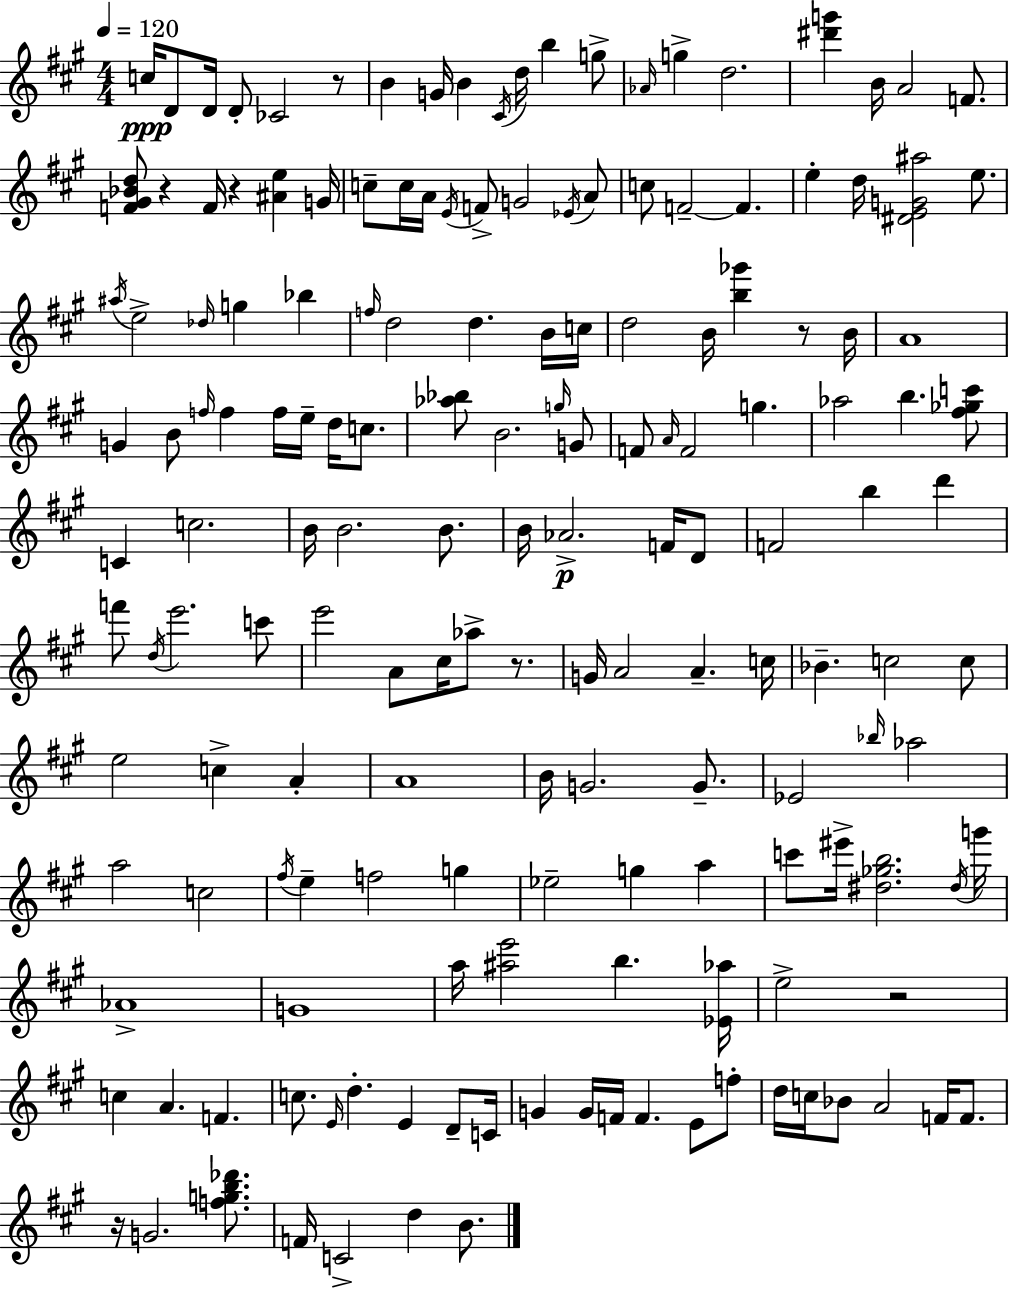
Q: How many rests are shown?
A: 7